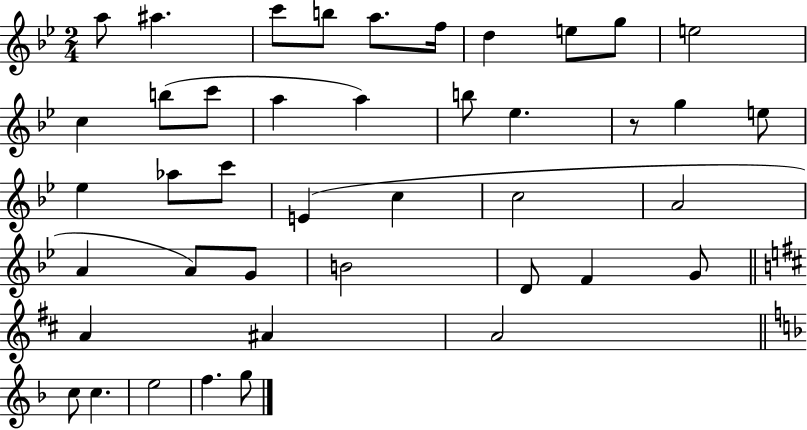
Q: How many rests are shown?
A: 1